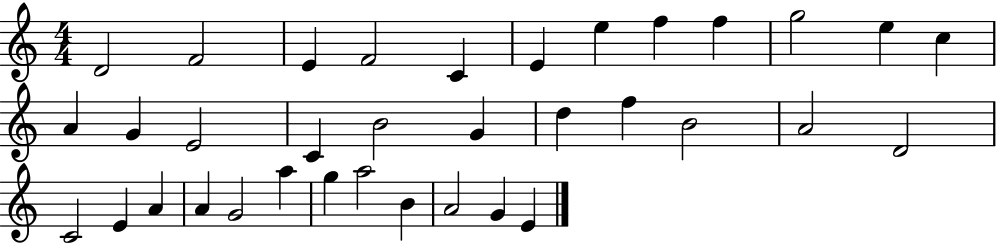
D4/h F4/h E4/q F4/h C4/q E4/q E5/q F5/q F5/q G5/h E5/q C5/q A4/q G4/q E4/h C4/q B4/h G4/q D5/q F5/q B4/h A4/h D4/h C4/h E4/q A4/q A4/q G4/h A5/q G5/q A5/h B4/q A4/h G4/q E4/q